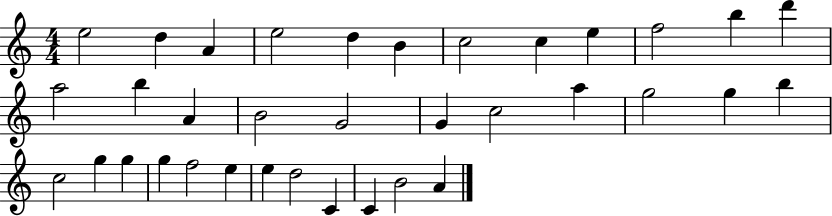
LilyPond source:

{
  \clef treble
  \numericTimeSignature
  \time 4/4
  \key c \major
  e''2 d''4 a'4 | e''2 d''4 b'4 | c''2 c''4 e''4 | f''2 b''4 d'''4 | \break a''2 b''4 a'4 | b'2 g'2 | g'4 c''2 a''4 | g''2 g''4 b''4 | \break c''2 g''4 g''4 | g''4 f''2 e''4 | e''4 d''2 c'4 | c'4 b'2 a'4 | \break \bar "|."
}